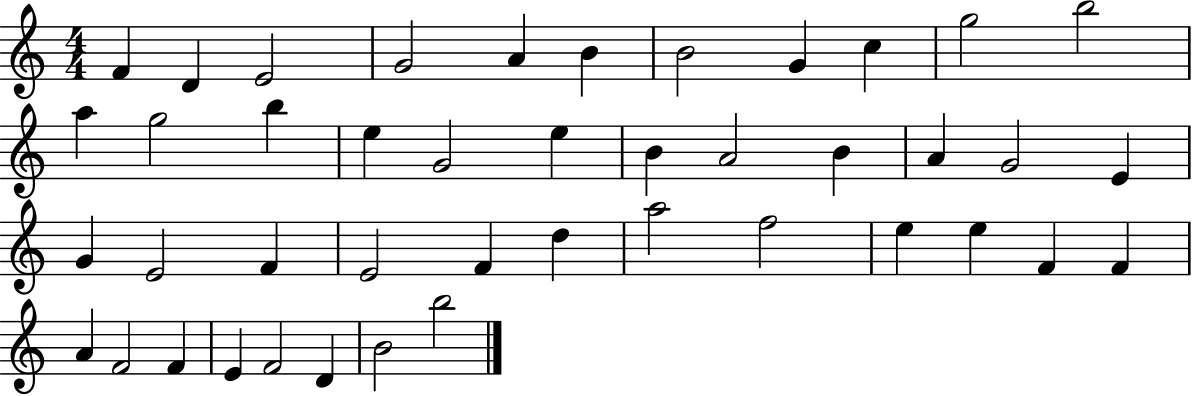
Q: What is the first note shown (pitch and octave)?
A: F4